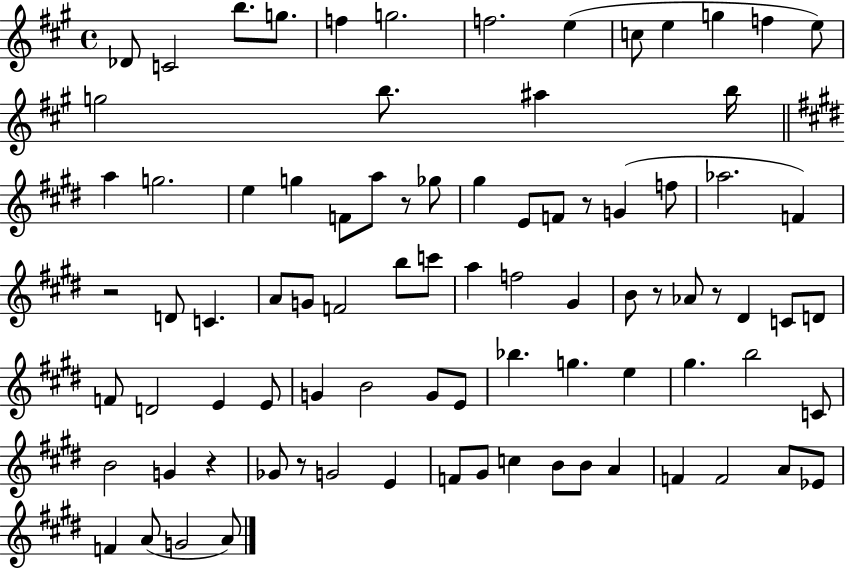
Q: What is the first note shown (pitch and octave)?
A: Db4